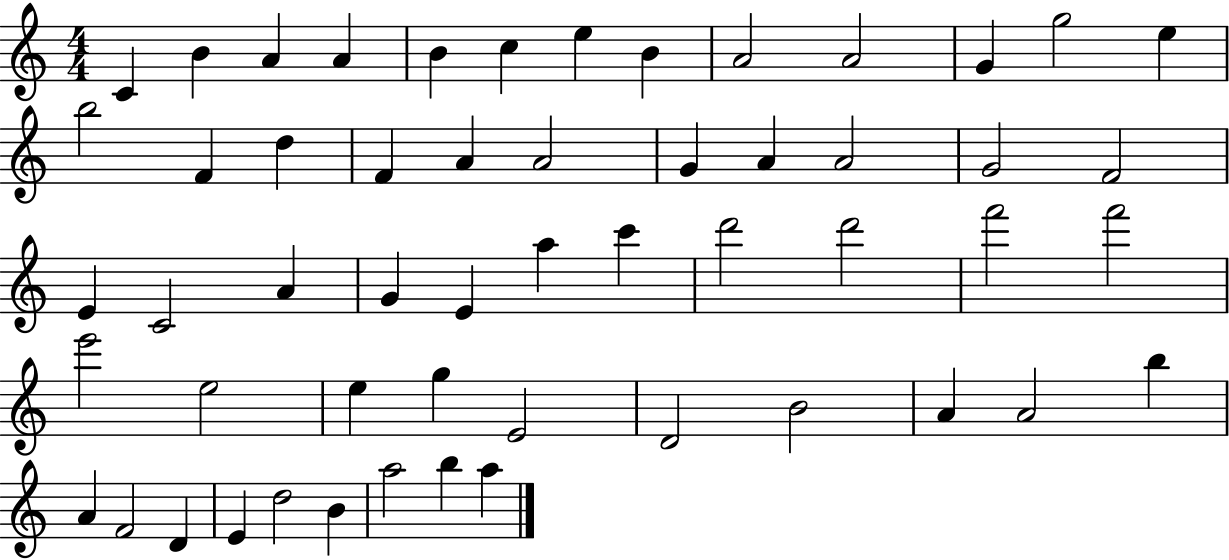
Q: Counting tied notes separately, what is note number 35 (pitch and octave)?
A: F6